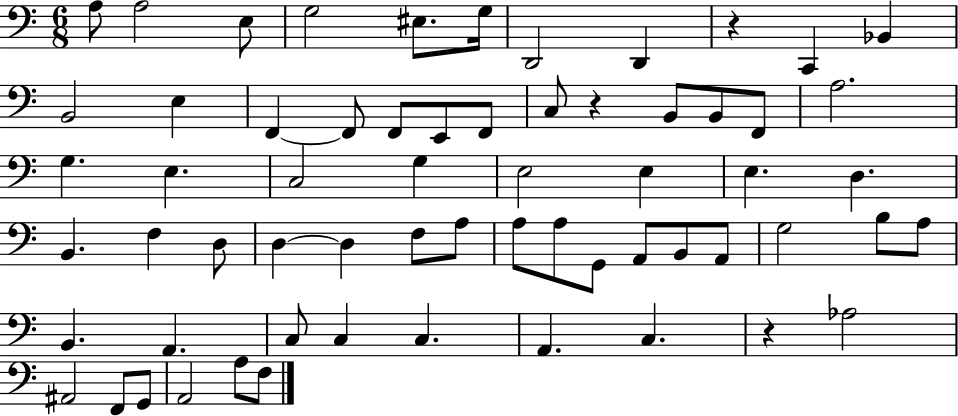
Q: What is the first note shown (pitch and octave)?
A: A3